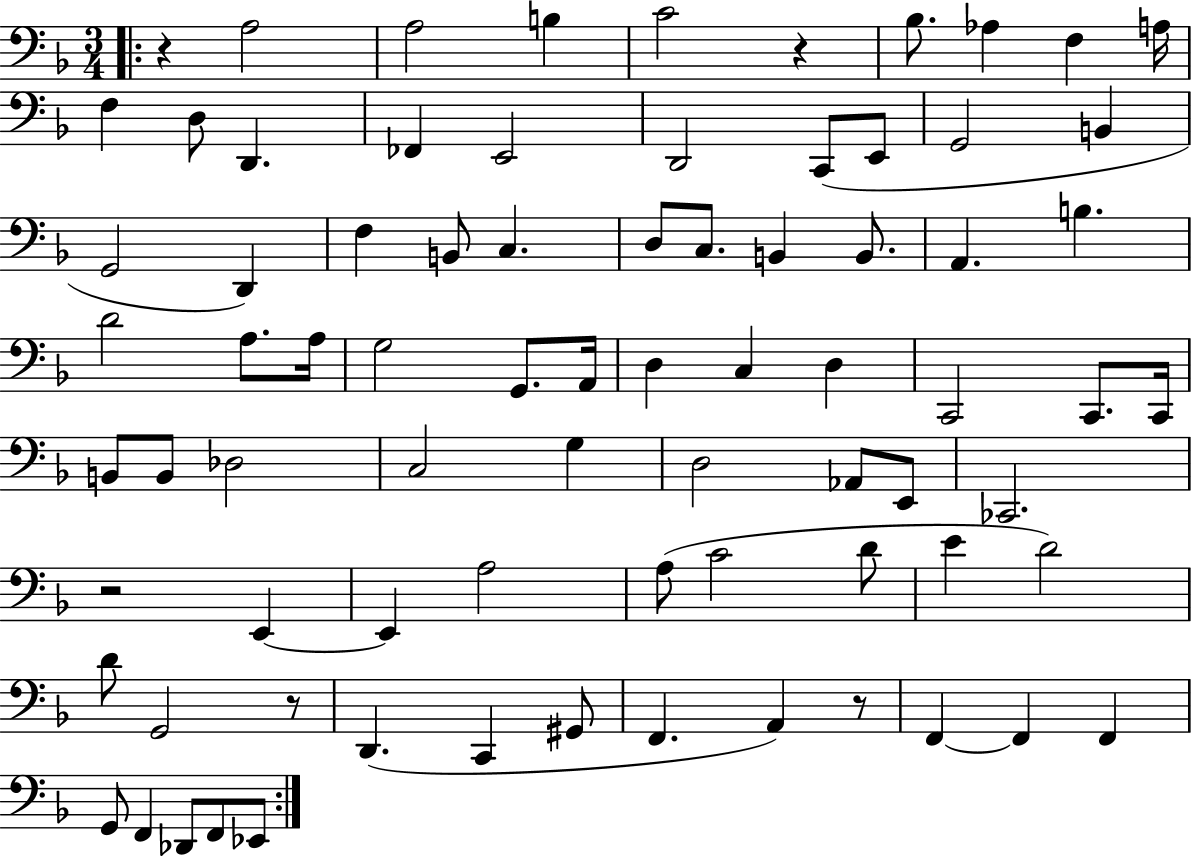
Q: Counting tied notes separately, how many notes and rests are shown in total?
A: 78